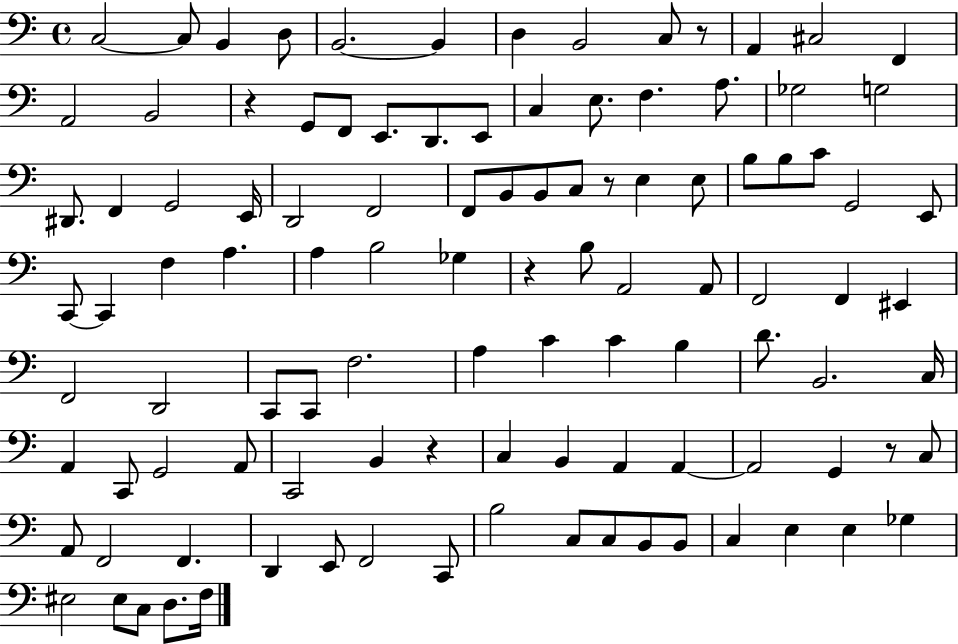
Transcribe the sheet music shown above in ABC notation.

X:1
T:
M:C
L:1/8
K:C clef=bass
C,4- C, B,,2 D, | B,,6- B,,2 | D,2 B,,4 C, z | A,,2 ^C,4 F,,2 |
A,,4 B,,4 | z2 G,, F,, E,,3/2 D,,3/2 E,, | C,2 E,3/2 F,3 A,3/2 | _G,4 =G,4 |
^D,,3/2 F,,2 G,,4 E,,/2 | D,,4 F,,4 | F,, B,, B,, C, z E,2 E, | B, B, C G,,4 E,, |
C,,- C,,2 F,2 A,3 | A,2 B,4 _G,2 | z2 B, A,,4 A,, | F,,4 F,,2 ^E,,2 |
F,,4 D,,4 | C,, C,, F,6 | A,2 C2 C2 B,2 | D3/2 B,,6 C,/2 |
A,,2 C,, G,,4 A,, | C,,4 B,,2 z2 | C,2 B,,2 A,,2 A,,2- | A,,4 G,,2 z C, |
A,, F,,4 F,,3 | D,,2 E,, F,,4 C,, | B,4 C, C, B,, B,, | C,2 E,2 E,2 _G,2 |
^E,4 ^E, C, D,3/2 F,/2 |]